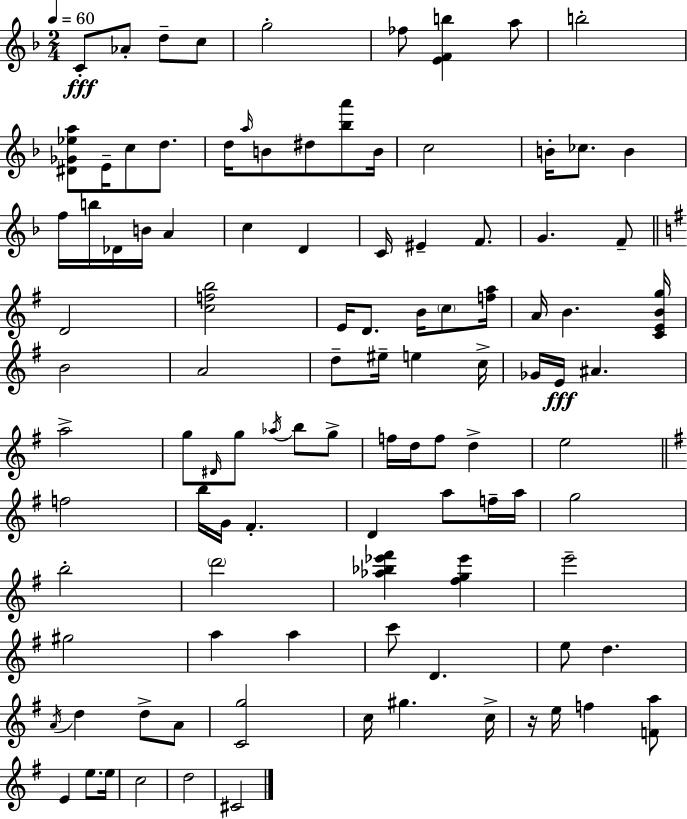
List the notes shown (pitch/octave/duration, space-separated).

C4/e Ab4/e D5/e C5/e G5/h Fb5/e [E4,F4,B5]/q A5/e B5/h [D#4,Gb4,Eb5,A5]/e E4/s C5/e D5/e. D5/s {A5/s} B4/e D#5/e [Bb5,A6]/e B4/s C5/h B4/s Cb5/e. B4/q F5/s B5/s Db4/s B4/s A4/q C5/q D4/q C4/s E#4/q F4/e. G4/q. F4/e D4/h [C5,F5,B5]/h E4/s D4/e. B4/s C5/e [F5,A5]/s A4/s B4/q. [C4,E4,B4,G5]/s B4/h A4/h D5/e E#5/s E5/q C5/s Gb4/s E4/s A#4/q. A5/h G5/e {D#4/s} G5/e {Ab5/s} B5/e G5/e F5/s D5/s F5/e D5/q E5/h F5/h B5/s G4/s F#4/q. D4/q A5/e F5/s A5/s G5/h B5/h D6/h [Ab5,Bb5,Eb6,F#6]/q [F#5,G5,Eb6]/q E6/h G#5/h A5/q A5/q C6/e D4/q. E5/e D5/q. {A4/s} D5/q D5/e A4/e [C4,G5]/h C5/s G#5/q. C5/s R/s E5/s F5/q [F4,A5]/e E4/q E5/e. E5/s C5/h D5/h C#4/h